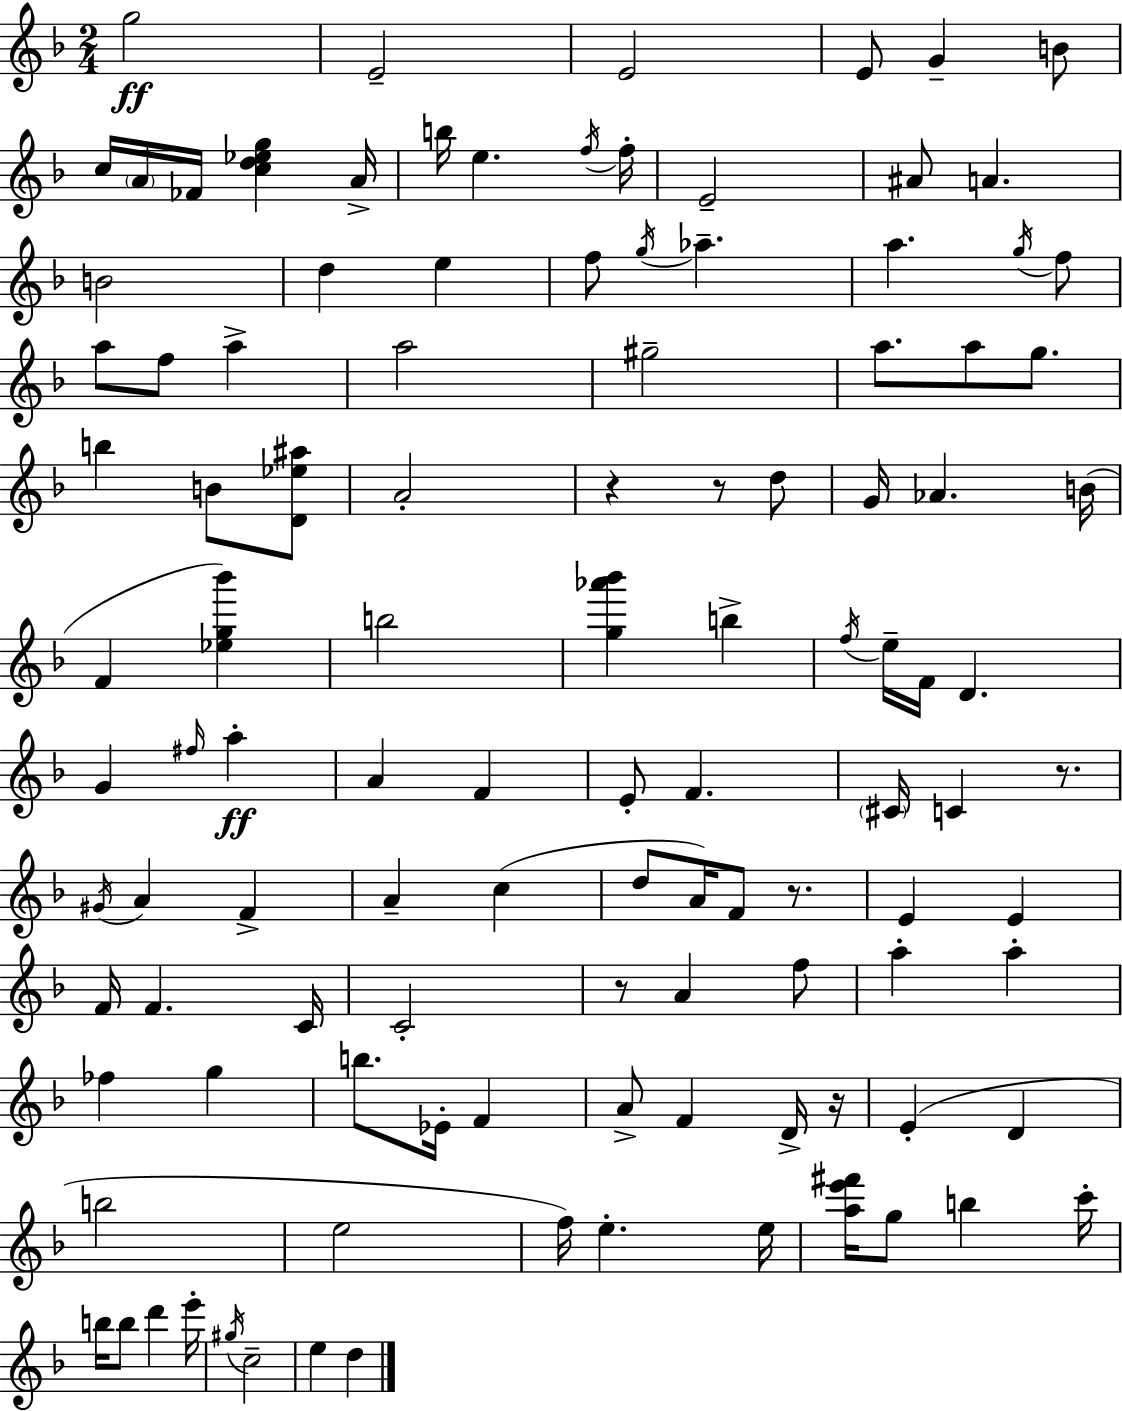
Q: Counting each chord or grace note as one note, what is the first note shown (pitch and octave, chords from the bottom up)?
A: G5